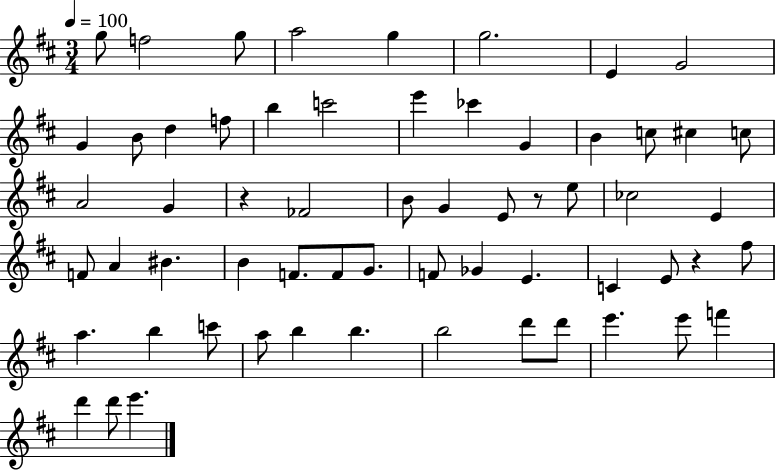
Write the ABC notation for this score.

X:1
T:
M:3/4
L:1/8
Q:1/4=100
K:D
g =f4 g | a4 g2 | g6 | E2 G4 |
G2 B d2 =f | b2 =c'4 | e'2 _c'2 G2 | B2 =c ^c2 =c |
A4 G2 | z2 _F4 | B G2 E z e | _c4 E2 |
=F A2 ^B3 | B2 =F3/2 =F G3/2 | =F _G2 E3 | =C2 E z2 f |
a3 b2 =c' | a b2 b3 | b4 d' d' | e'3 e' =f'2 |
d'2 d' e'3 |]